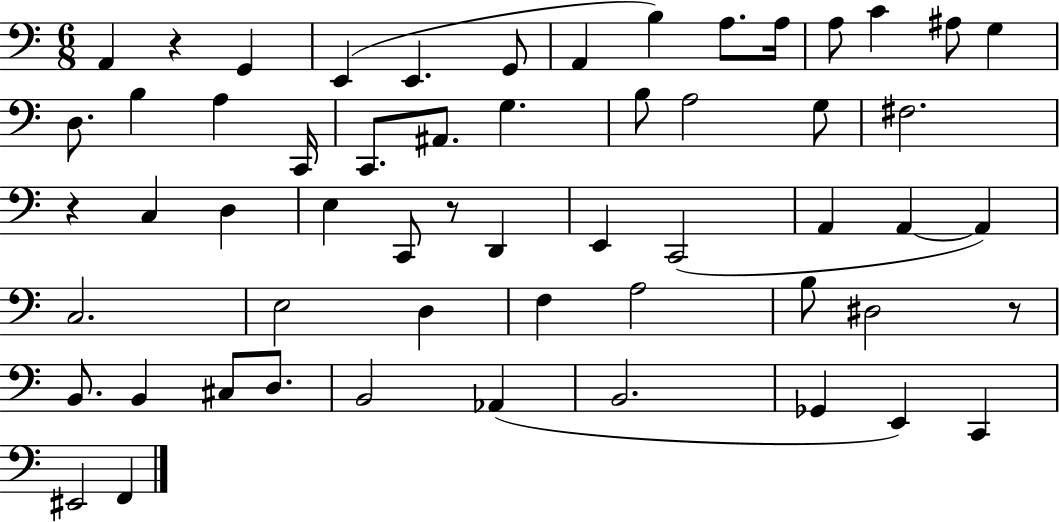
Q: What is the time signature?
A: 6/8